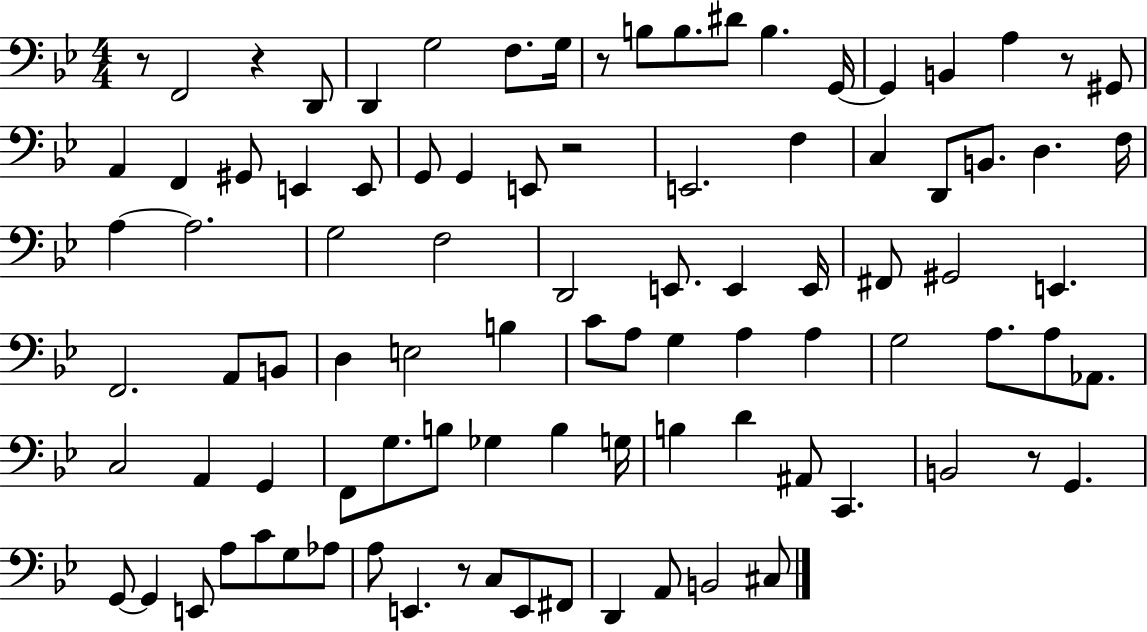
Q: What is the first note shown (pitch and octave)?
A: F2